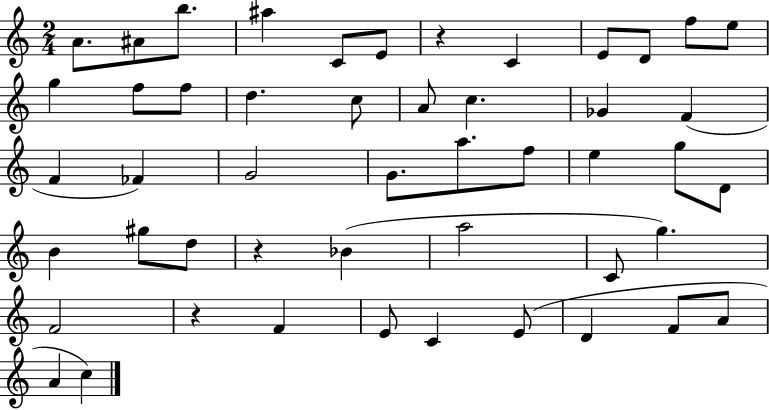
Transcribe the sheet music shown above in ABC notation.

X:1
T:
M:2/4
L:1/8
K:C
A3/2 ^A b3/2 | ^a2 C E | z2 C2 | E D f e |
g2 f f | d3 c | A c3 | _G2 (F2 |
F2 _F2) | G4 | G3/2 a3/2 f | e2 g D |
B2 ^g d | z2 (_B2 | a4 | C g3) |
F4 | z2 F2 | E C2 (E | D2 F A |
A2 c2) |]